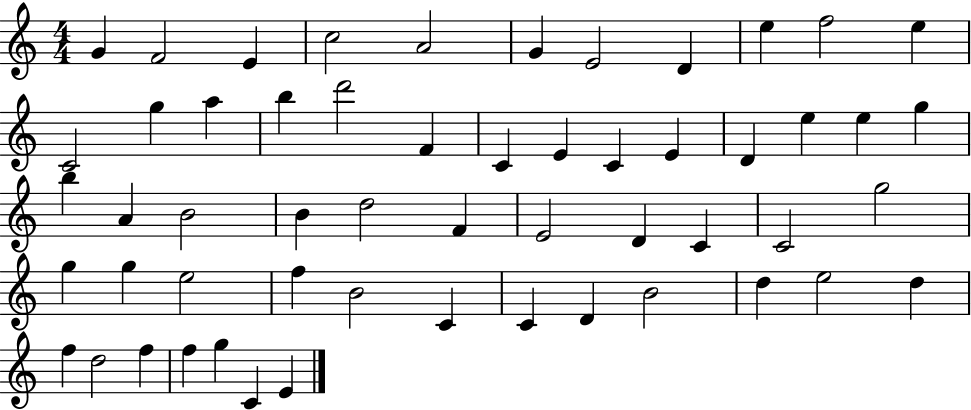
X:1
T:
M:4/4
L:1/8
K:C
G2 F4 E2 | c4 A4 | G2 E4 D2 | e2 f4 e2 |
C4 g2 a2 | b2 d'4 F2 | C2 E2 C2 E2 | D2 e2 e2 g2 |
b2 A2 B4 | B2 d4 F2 | E4 D2 C2 | C4 g4 |
g2 g2 e4 | f2 B4 C2 | C2 D2 B4 | d2 e4 d2 |
f2 d4 f2 | f2 g2 C2 E2 |]